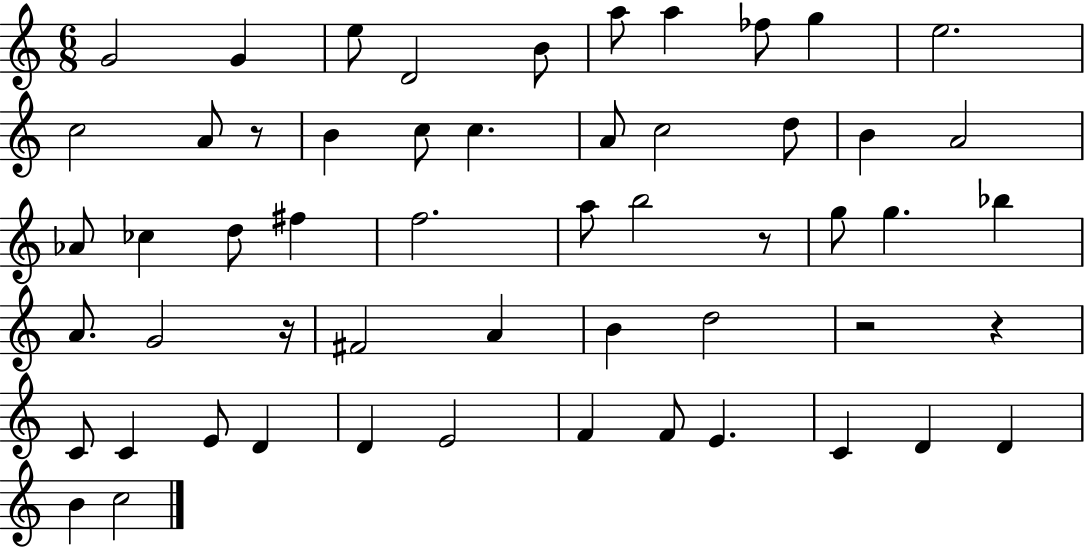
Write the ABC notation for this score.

X:1
T:
M:6/8
L:1/8
K:C
G4 G2 | e D4 B | a a2 _f g2 | e6 |
c4 A z | B2 c c3 | A c4 d | B2 A4 |
_A _c2 d ^f2 | f6 | a b4 z | g g3 _b2 |
A3/2 G4 z/2 | ^F4 A2 | B2 d4 | z4 z2 |
C C2 E D2 | D2 E4 | F2 F E3 | C2 D2 D2 |
B2 c4 |]